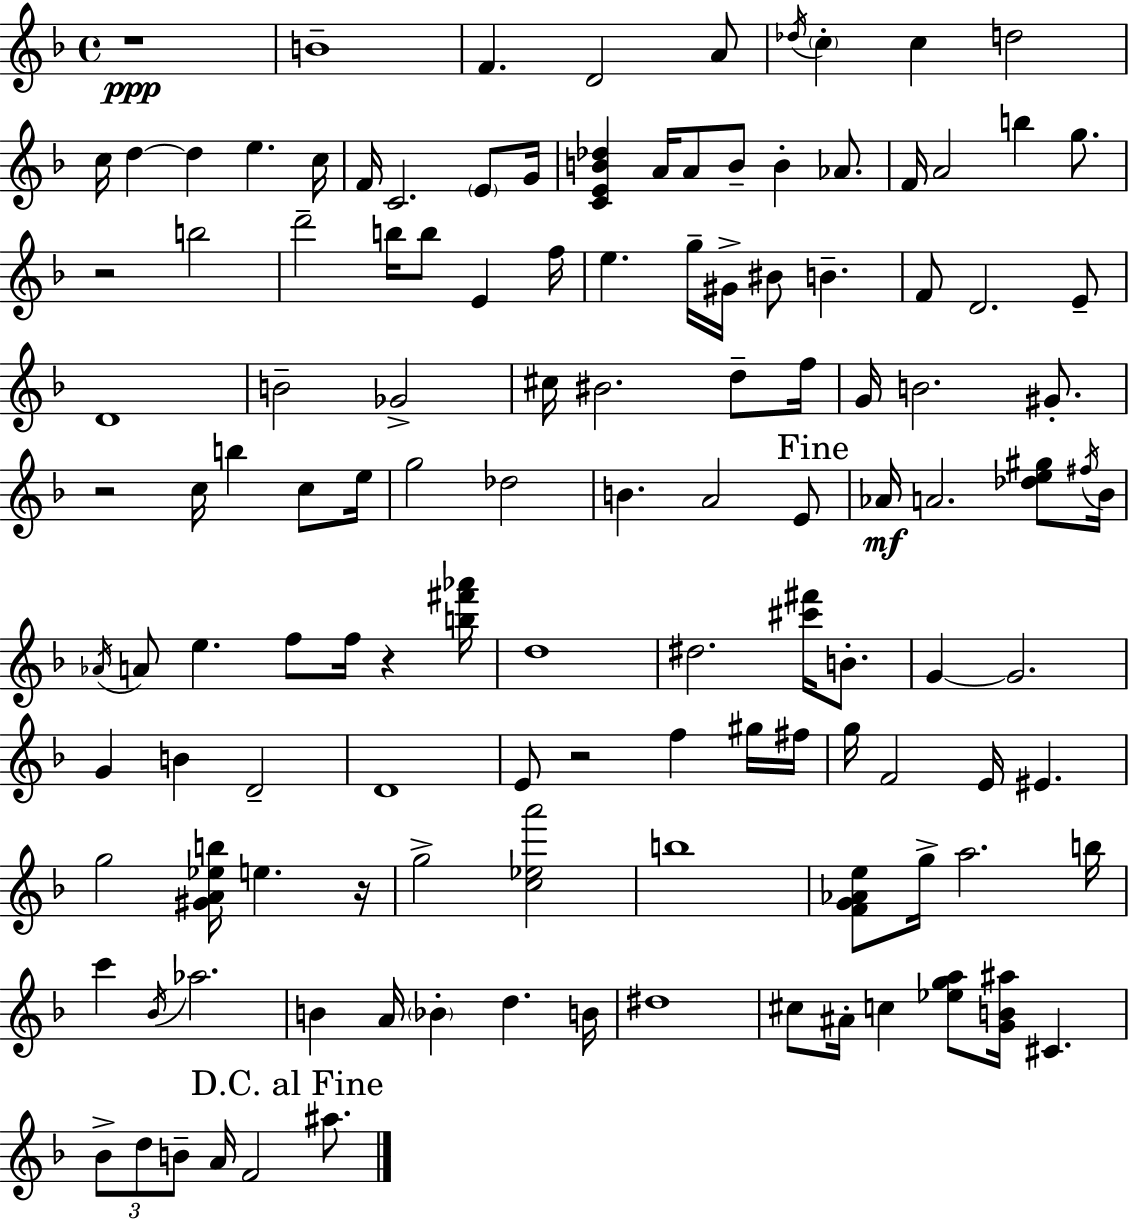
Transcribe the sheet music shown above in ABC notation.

X:1
T:
M:C
L:1/8
K:F
!ppp!z8 | !tenuto!=B8 | F3 D4 A | {/_d/2} .c2 c2 =d4 |
c/2 d2- d2 e3 c/2 | F/2 C6 E G/2 | [CE=B_d]2 A/2 A !tenuto!=B .=B2 _A3/2 | F/2 A4 =b2 g3/2 |
z4 =b4 | !tenuto!d'4 =b/2 =b E2 f/2 | e3 !tenuto!g/2 !accent!^G/2 ^B !tenuto!=B3 | F D6 !tenuto!E |
D8 | !tenuto!=B4 !accent!_G4 | ^c/2 ^B6 !tenuto!d f/2 | G/2 =B6 .^G3/2 |
z4 c/2 =b2 c e/2 | g4 _d4 | =B3 A4 E "^Fine"| !mf!_A/2 =A6 [_de^g] {/^f/2} B/2 |
{/_A/2} =A e3 f f/2 z2 [=b^f'_a']/2 | d8 | ^d6 [^c'^f']/2 .=B3/2 | G2- G6 |
G2 =B2 !tenuto!D4 | D8 | E z4 f2 ^g/2 ^f/2 | g/2 F4 E/2 ^E3 |
g4 [^GA_e=b]/2 =e3 z/2 | !accent!g4 [c_ea']4 | =b8 | [FG_Ae] !accent!g/2 =a6 =b/2 |
c'2 {/B/2} _a6 | =B2 A/2 ._B2 d3 =B/2 | ^d8 | ^c .^A/2 =c2 [_eg=a] [G=B^a]/2 ^C3 |
(3!accent!B d !tenuto!=B A/2 F4 ^a3/2 "^D.C. al Fine"|]